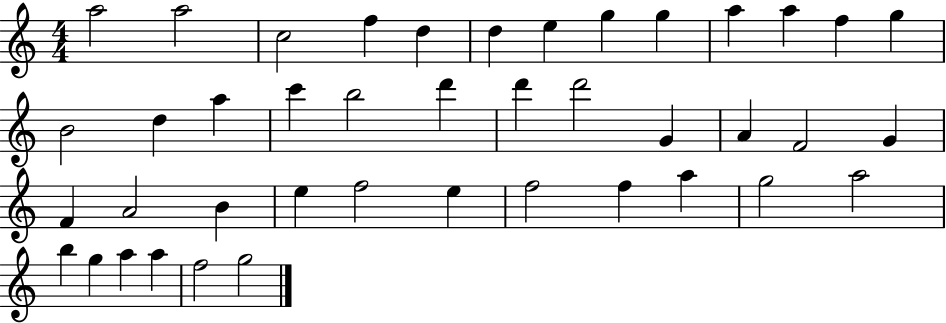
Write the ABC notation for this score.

X:1
T:
M:4/4
L:1/8
K:C
a4 a4 | c4 f2 d2 | d2 e2 g2 g2 | a2 a2 f2 g2 |
B4 d2 a2 | c'2 b4 d'2 | d'2 d'4 G2 | A2 F4 G2 |
F2 A4 B2 | e2 f4 e2 | f4 f2 a2 | g4 a4 |
b2 g2 a2 a2 | f4 g4 |]